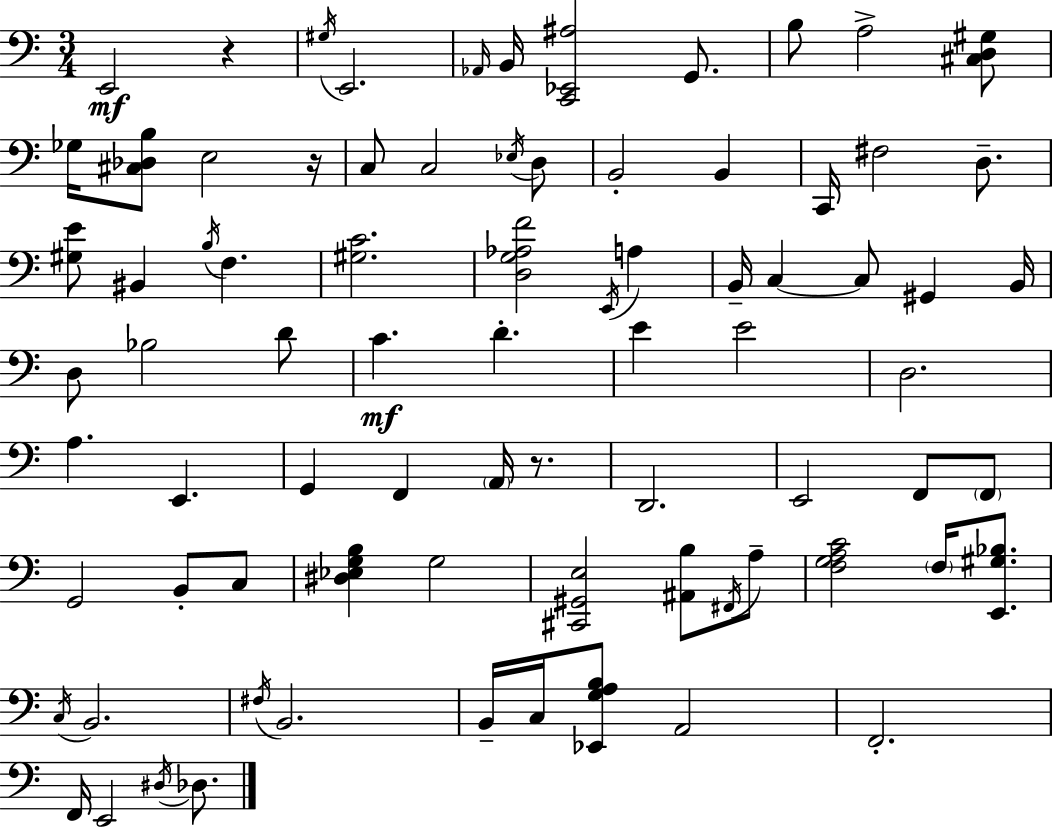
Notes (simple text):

E2/h R/q {G#3/s} E2/h. {Ab2/s} B2/s [C2,Eb2,A#3]/h G2/e. B3/e A3/h [C#3,D3,G#3]/e Gb3/s [C#3,Db3,B3]/e E3/h R/s C3/e C3/h {Eb3/s} D3/e B2/h B2/q C2/s F#3/h D3/e. [G#3,E4]/e B#2/q {B3/s} F3/q. [G#3,C4]/h. [D3,G3,Ab3,F4]/h {E2/s} A3/q B2/s C3/q C3/e G#2/q B2/s D3/e Bb3/h D4/e C4/q. D4/q. E4/q E4/h D3/h. A3/q. E2/q. G2/q F2/q A2/s R/e. D2/h. E2/h F2/e F2/e G2/h B2/e C3/e [D#3,Eb3,G3,B3]/q G3/h [C#2,G#2,E3]/h [A#2,B3]/e {F#2/s} A3/e [F3,G3,A3,C4]/h F3/s [E2,G#3,Bb3]/e. {C3/s} B2/h. {F#3/s} B2/h. B2/s C3/s [Eb2,G3,A3,B3]/e A2/h F2/h. F2/s E2/h {D#3/s} Db3/e.